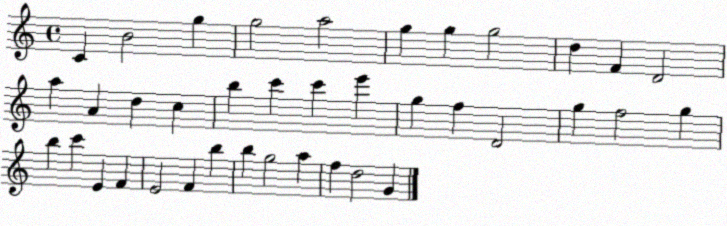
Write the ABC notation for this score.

X:1
T:
M:C
L:1/8
K:C
C2 B4 g2 | g4 a4 | g2 g2 g4 | d2 F2 D4 |
a2 A2 d2 c2 | b2 c'2 c'2 e'2 | g2 f2 D4 | g2 f4 g2 |
b2 c'2 E2 F2 | E4 F2 b2 | b2 g4 a2 | f2 d4 G2 |]